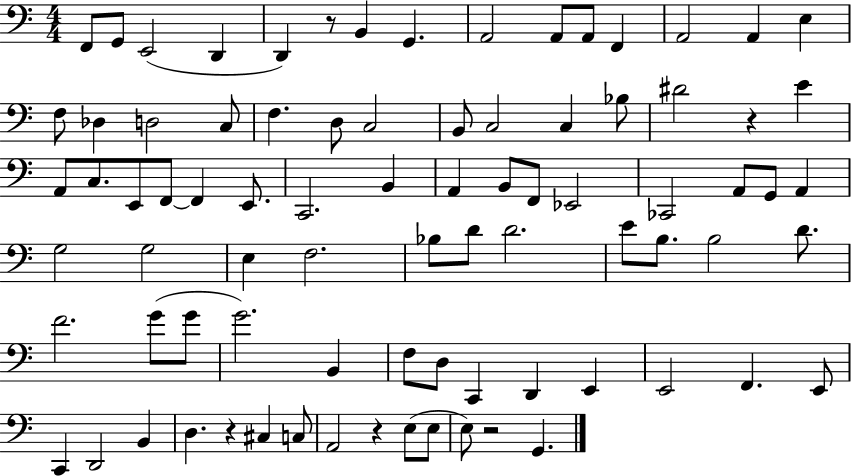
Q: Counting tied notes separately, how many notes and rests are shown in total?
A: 83